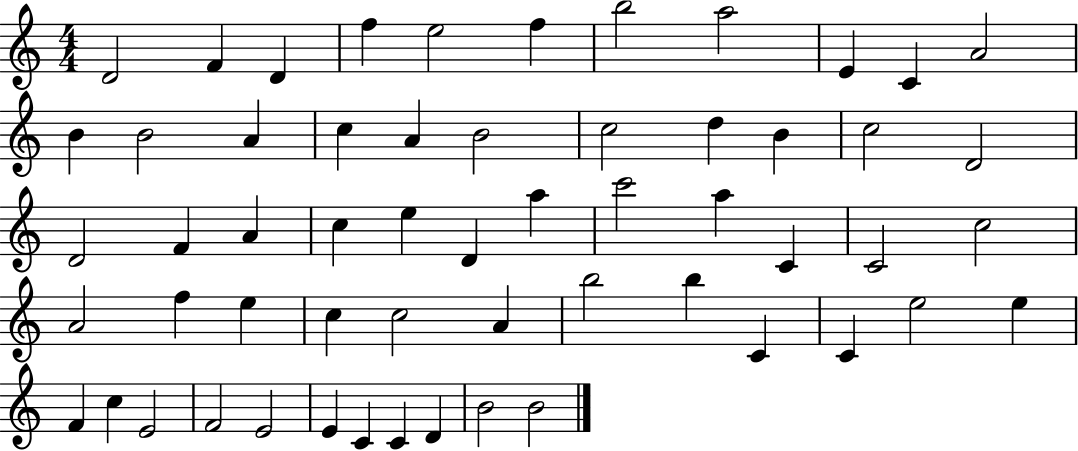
D4/h F4/q D4/q F5/q E5/h F5/q B5/h A5/h E4/q C4/q A4/h B4/q B4/h A4/q C5/q A4/q B4/h C5/h D5/q B4/q C5/h D4/h D4/h F4/q A4/q C5/q E5/q D4/q A5/q C6/h A5/q C4/q C4/h C5/h A4/h F5/q E5/q C5/q C5/h A4/q B5/h B5/q C4/q C4/q E5/h E5/q F4/q C5/q E4/h F4/h E4/h E4/q C4/q C4/q D4/q B4/h B4/h